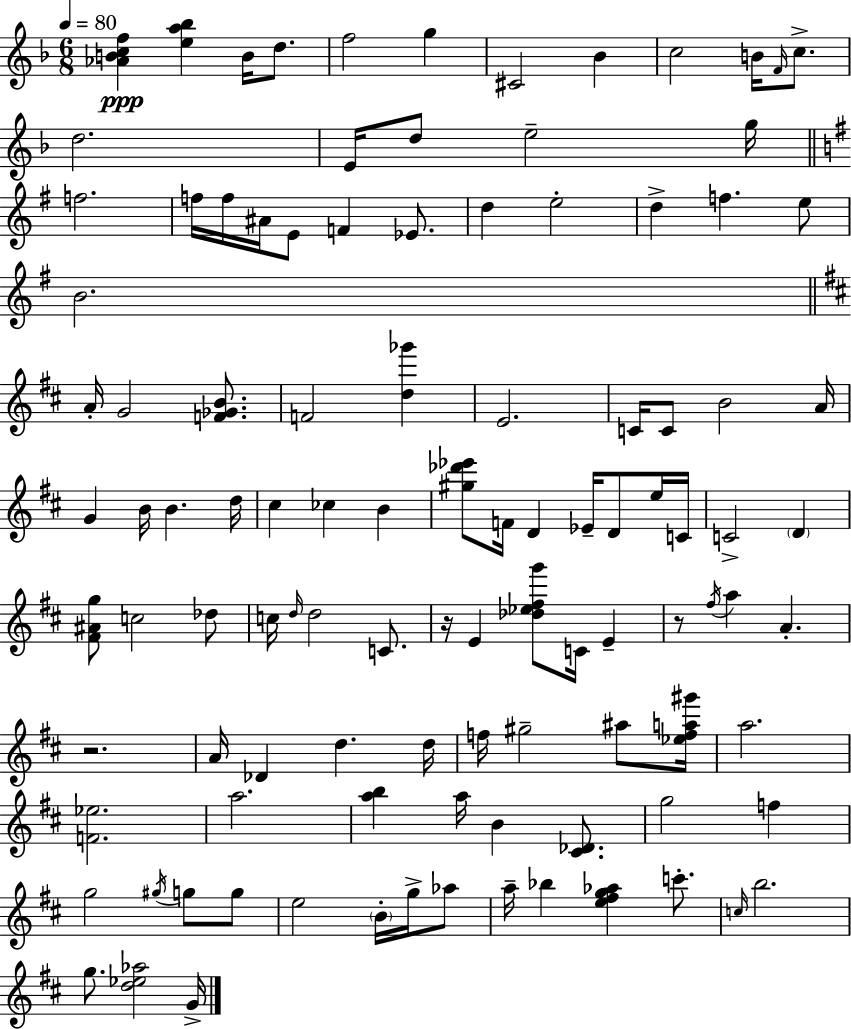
[Ab4,B4,C5,F5]/q [E5,A5,Bb5]/q B4/s D5/e. F5/h G5/q C#4/h Bb4/q C5/h B4/s {F4/s} C5/e. D5/h. E4/s D5/e E5/h G5/s F5/h. F5/s F5/s A#4/s E4/e F4/q Eb4/e. D5/q E5/h D5/q F5/q. E5/e B4/h. A4/s G4/h [F4,Gb4,B4]/e. F4/h [D5,Gb6]/q E4/h. C4/s C4/e B4/h A4/s G4/q B4/s B4/q. D5/s C#5/q Cb5/q B4/q [G#5,Db6,Eb6]/e F4/s D4/q Eb4/s D4/e E5/s C4/s C4/h D4/q [F#4,A#4,G5]/e C5/h Db5/e C5/s {D5/s} D5/h C4/e. R/s E4/q [Db5,Eb5,F#5,G6]/e C4/s E4/q R/e {F#5/s} A5/q A4/q. R/h. A4/s Db4/q D5/q. D5/s F5/s G#5/h A#5/e [Eb5,F5,A5,G#6]/s A5/h. [F4,Eb5]/h. A5/h. [A5,B5]/q A5/s B4/q [C#4,Db4]/e. G5/h F5/q G5/h {G#5/s} G5/e G5/e E5/h B4/s G5/s Ab5/e A5/s Bb5/q [E5,F#5,G5,Ab5]/q C6/e. {C5/s} B5/h. G5/e. [D5,Eb5,Ab5]/h G4/s